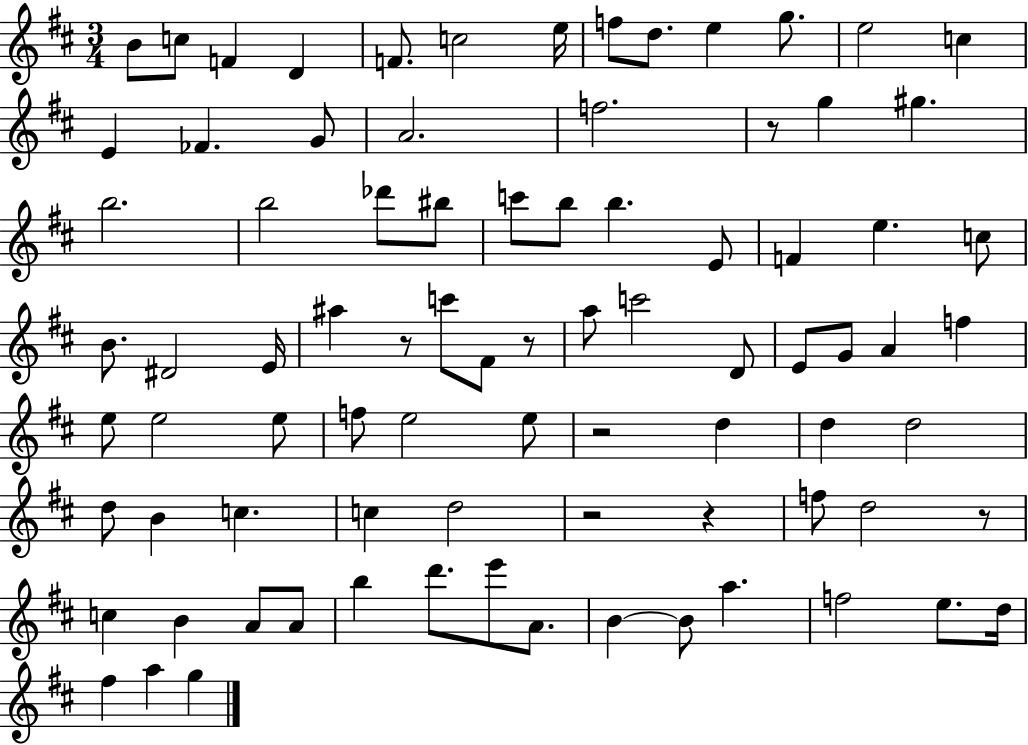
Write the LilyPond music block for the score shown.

{
  \clef treble
  \numericTimeSignature
  \time 3/4
  \key d \major
  b'8 c''8 f'4 d'4 | f'8. c''2 e''16 | f''8 d''8. e''4 g''8. | e''2 c''4 | \break e'4 fes'4. g'8 | a'2. | f''2. | r8 g''4 gis''4. | \break b''2. | b''2 des'''8 bis''8 | c'''8 b''8 b''4. e'8 | f'4 e''4. c''8 | \break b'8. dis'2 e'16 | ais''4 r8 c'''8 fis'8 r8 | a''8 c'''2 d'8 | e'8 g'8 a'4 f''4 | \break e''8 e''2 e''8 | f''8 e''2 e''8 | r2 d''4 | d''4 d''2 | \break d''8 b'4 c''4. | c''4 d''2 | r2 r4 | f''8 d''2 r8 | \break c''4 b'4 a'8 a'8 | b''4 d'''8. e'''8 a'8. | b'4~ b'8 a''4. | f''2 e''8. d''16 | \break fis''4 a''4 g''4 | \bar "|."
}